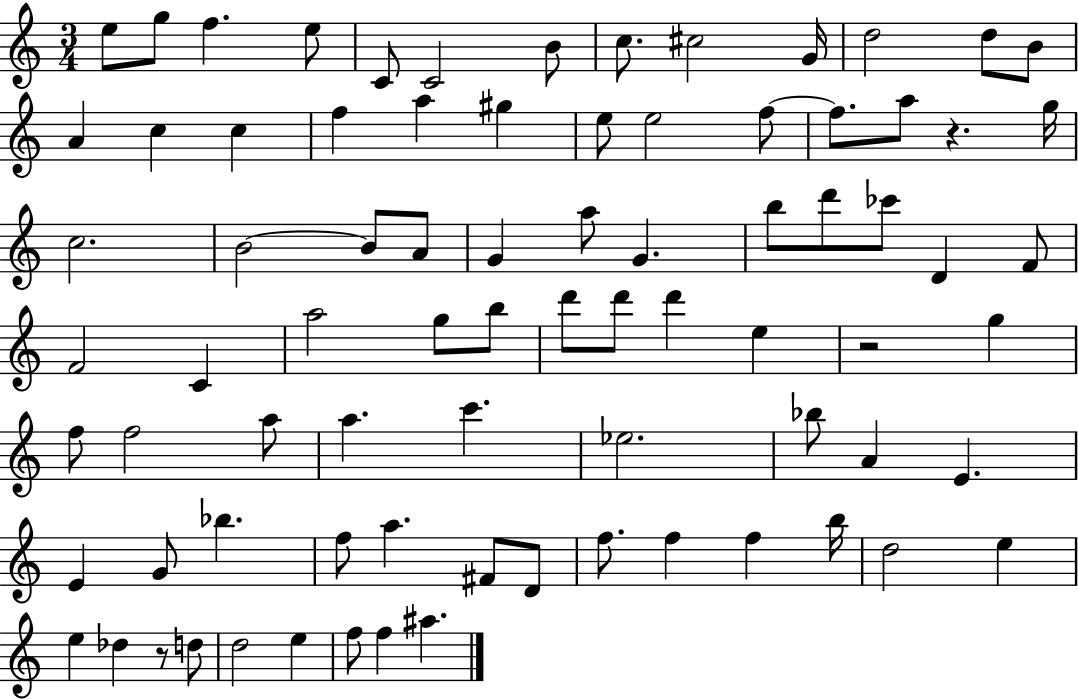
{
  \clef treble
  \numericTimeSignature
  \time 3/4
  \key c \major
  e''8 g''8 f''4. e''8 | c'8 c'2 b'8 | c''8. cis''2 g'16 | d''2 d''8 b'8 | \break a'4 c''4 c''4 | f''4 a''4 gis''4 | e''8 e''2 f''8~ | f''8. a''8 r4. g''16 | \break c''2. | b'2~ b'8 a'8 | g'4 a''8 g'4. | b''8 d'''8 ces'''8 d'4 f'8 | \break f'2 c'4 | a''2 g''8 b''8 | d'''8 d'''8 d'''4 e''4 | r2 g''4 | \break f''8 f''2 a''8 | a''4. c'''4. | ees''2. | bes''8 a'4 e'4. | \break e'4 g'8 bes''4. | f''8 a''4. fis'8 d'8 | f''8. f''4 f''4 b''16 | d''2 e''4 | \break e''4 des''4 r8 d''8 | d''2 e''4 | f''8 f''4 ais''4. | \bar "|."
}